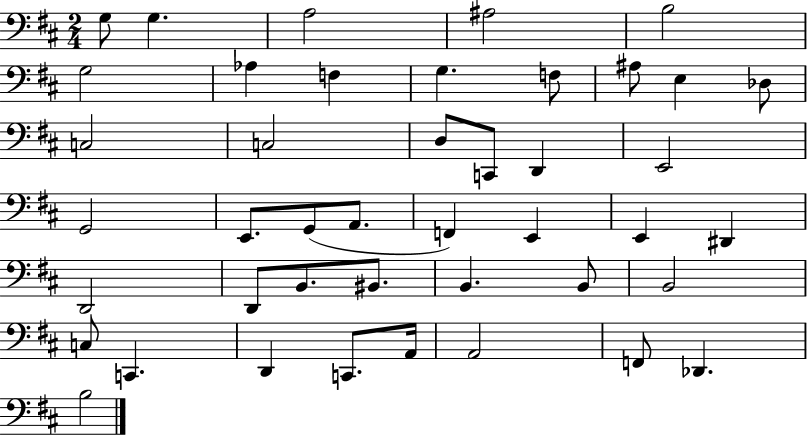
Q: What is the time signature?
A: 2/4